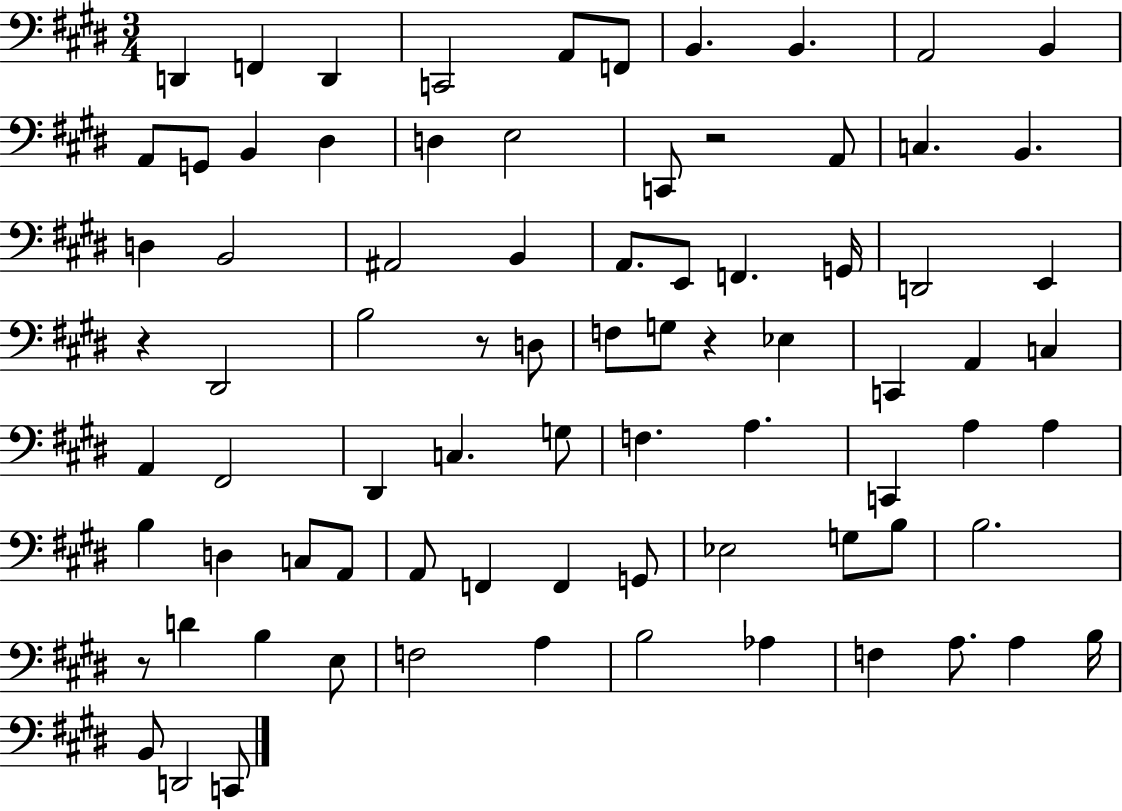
X:1
T:
M:3/4
L:1/8
K:E clef=bass
=D,,2 =F,,2 =D,,2 | =C,,4 A,, =F,, | B,,3 B,,3 | A,,4 B,,2 |
A,, =G,, B,,2 D,2 | =D,2 E,4 | =C,, z4 A,, | =C,3 B,,3 |
=D,2 B,,4 | ^A,,4 B,,2 | A,,3/2 E,, =F,,3 =G,,/2 | =D,,4 E,,2 |
z2 D,,4 | B,4 z =D, | =F, =G, z2 _E,2 | =C,,2 A,,2 =C,2 |
A,,2 F,,4 | D,,2 =C,3 =G, | =F,3 A,3 | =C,,2 A,2 A,2 |
B,2 =D,2 =C, A,, | A,, =F,,2 =F,,2 =G,, | _E,4 =G, B, | B,6 |
z =D2 B,2 E, | =F,4 A,2 | B,4 _A,2 | =F,2 A,3/2 A,2 B,/2 |
B,, =D,,4 =C,, |]